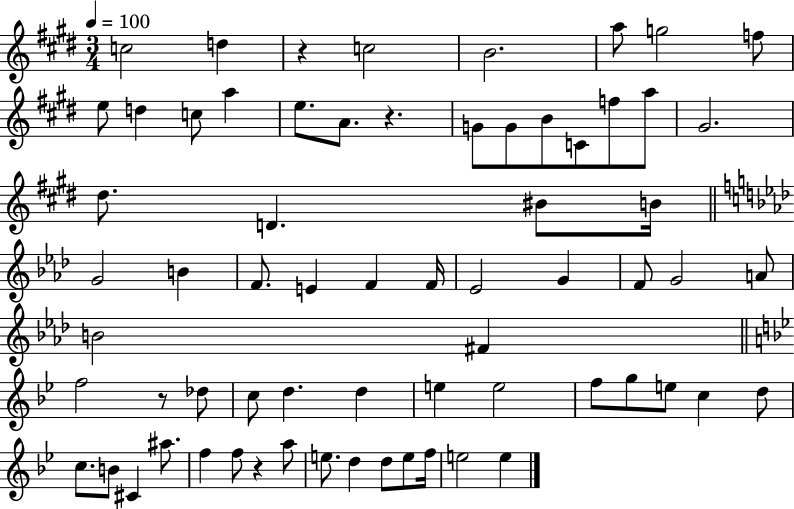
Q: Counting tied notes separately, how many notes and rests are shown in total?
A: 67